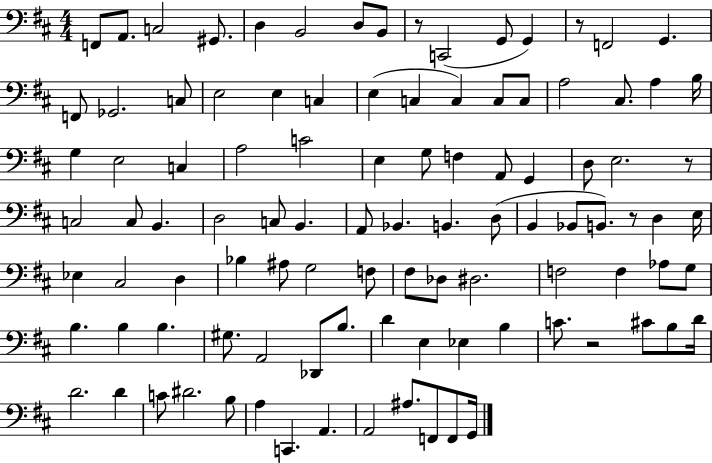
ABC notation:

X:1
T:
M:4/4
L:1/8
K:D clef=bass
=F,, A,,3/2 =C,4 ^G,,3/2 | D,2 B,,4 D, B,, | z (=C,,4 G,, G,,2) | z =F,,4 G,,3 |
=F,, _G,,6 =C, | E,4 E,2 =C,2 | (E,2 =C,2 =C,2) =C, =C, | A,4 C,3/2 A,2 B,/2 |
G,2 E,4 =C,2 | A,4 =C4 | E,2 G, =F,2 A,, G,,2 | D, E,6 z |
=C,4 =C, B,,3 | D,4 =C, B,,3 | A,, _B,,3 =B,,3 (D, | B,,2 _B,, =B,,3/2) z D,2 E,/2 |
_E,2 C,4 D,2 | _B,2 ^A, G,4 =F, | F, _D, ^D,6 | =F,4 =F,2 _A, G, |
B,3 B,2 B,3 | ^G,3/2 A,,4 _D,, B,3/2 | D2 E,2 _E,2 B,2 | =C3/2 z4 ^C B, D/2 |
D6 D2 | =C ^D6 B, | A,2 =C,,3 A,,3 | A,,4 ^A,3/2 =F,, =F,, G,,/2 |]